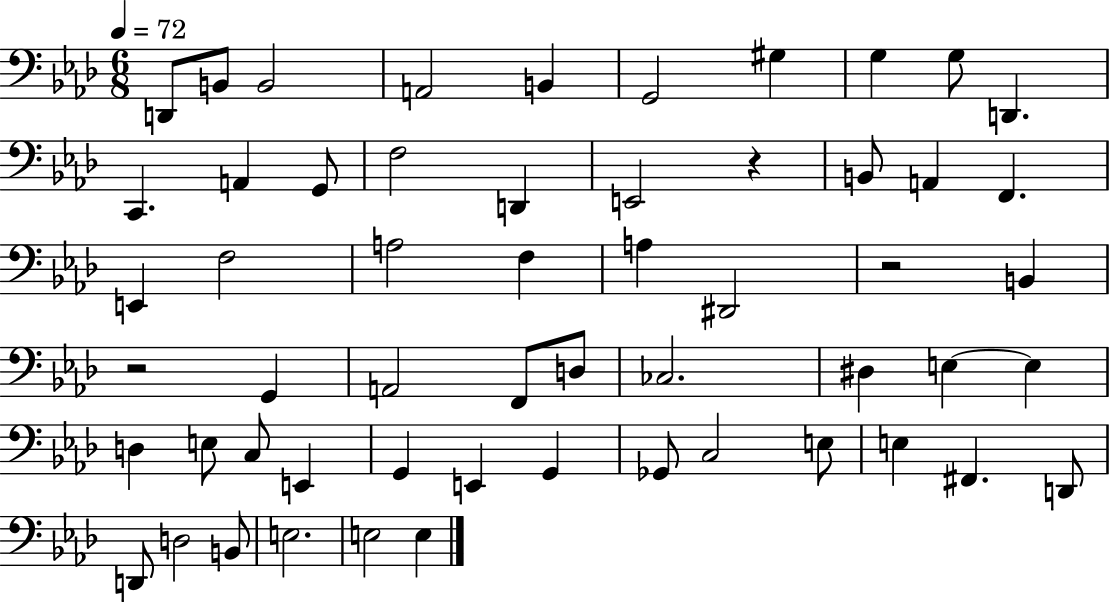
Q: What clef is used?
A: bass